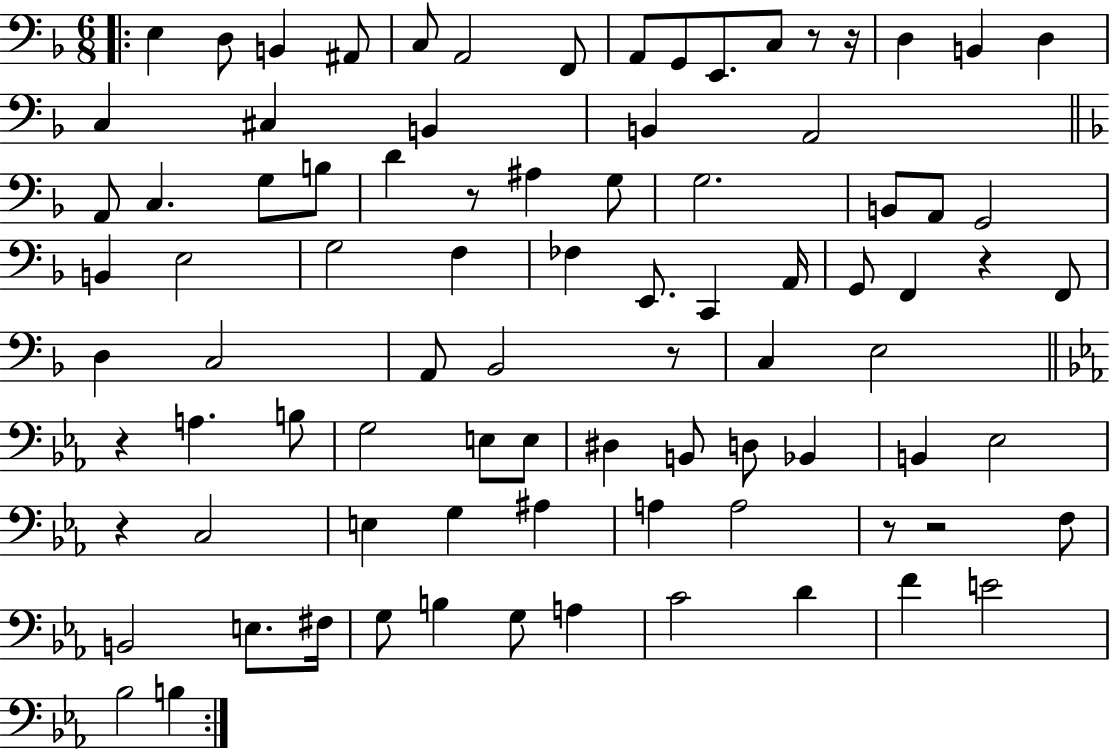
X:1
T:
M:6/8
L:1/8
K:F clef=bass
|: E,2 D, =B,,2 ^A,, | C, A,,4 F,, | A,, G,, E,,3/2 C, z z/2 | D,2 =B,,2 D,2 |
C,2 ^C,2 =B,,2 | =B,,2 A,,4 ||
K:F clef=bass
A,, C,3 G, =B, | D2 z ^A,2 G, | G,6 | =B,, A,, G,,4 |
=B,,2 E,4 | G,4 F,2 | _F,2 E,,3/2 C,,2 A,,/2 | G,, F,,2 z2 F,, |
D,2 C,4 | A,, B,,4 z | C,2 E,4 ||
K:Cm clef=bass
z2 =A,3 =B, | G,4 =E, =E, | ^D,2 =B,, =D, _B,,2 | =B,,2 E,4 |
z2 C,4 | =E,2 G,2 ^A,2 | =A,2 =A,4 | z z4 F, |
=B,,4 =E,3/2 ^F,/2 | G, =B,2 G, =A,2 | C4 D2 | F2 =E4 |
B,4 =B,2 :|